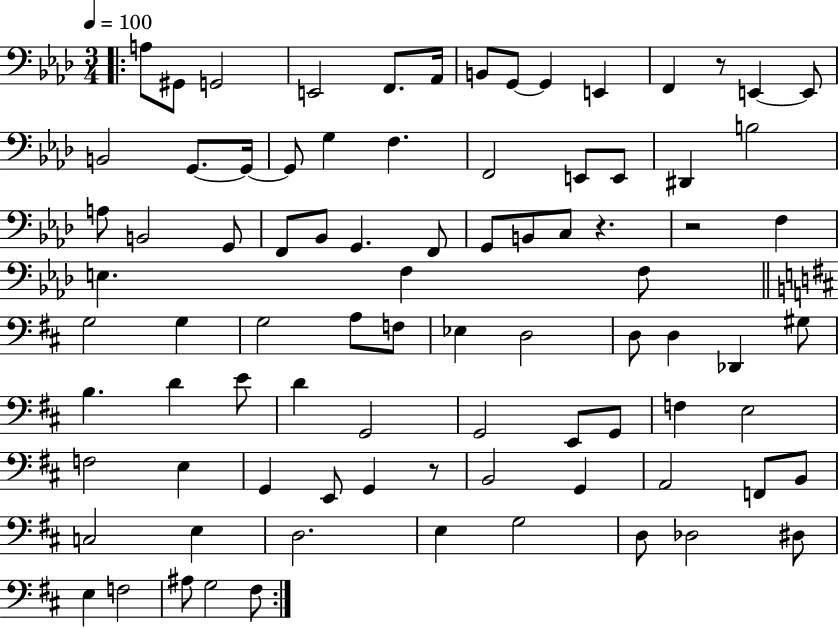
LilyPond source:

{
  \clef bass
  \numericTimeSignature
  \time 3/4
  \key aes \major
  \tempo 4 = 100
  \repeat volta 2 { \bar ".|:" a8 gis,8 g,2 | e,2 f,8. aes,16 | b,8 g,8~ g,4 e,4 | f,4 r8 e,4~ e,8 | \break b,2 g,8.~ g,16~ | g,8 g4 f4. | f,2 e,8 e,8 | dis,4 b2 | \break a8 b,2 g,8 | f,8 bes,8 g,4. f,8 | g,8 b,8 c8 r4. | r2 f4 | \break e4. f4 f8 | \bar "||" \break \key d \major g2 g4 | g2 a8 f8 | ees4 d2 | d8 d4 des,4 gis8 | \break b4. d'4 e'8 | d'4 g,2 | g,2 e,8 g,8 | f4 e2 | \break f2 e4 | g,4 e,8 g,4 r8 | b,2 g,4 | a,2 f,8 b,8 | \break c2 e4 | d2. | e4 g2 | d8 des2 dis8 | \break e4 f2 | ais8 g2 fis8 | }
}